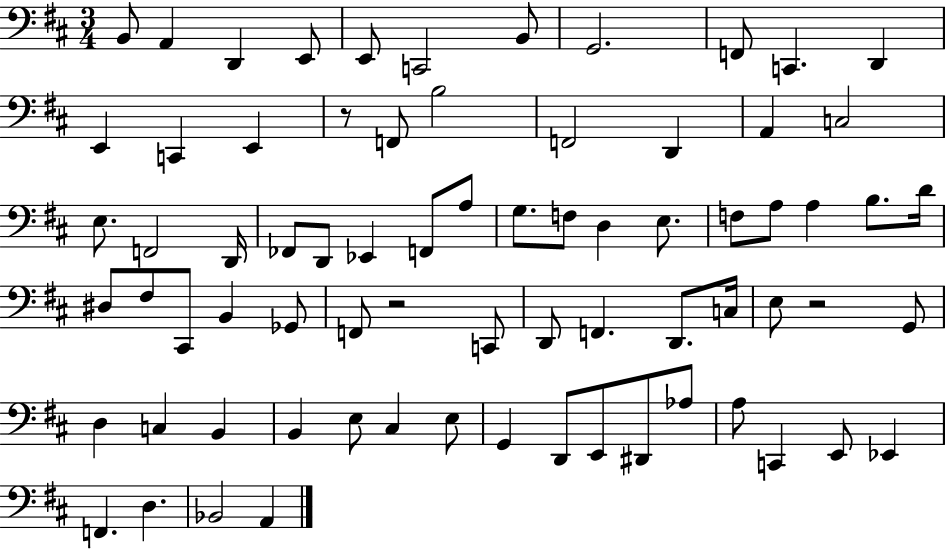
B2/e A2/q D2/q E2/e E2/e C2/h B2/e G2/h. F2/e C2/q. D2/q E2/q C2/q E2/q R/e F2/e B3/h F2/h D2/q A2/q C3/h E3/e. F2/h D2/s Fb2/e D2/e Eb2/q F2/e A3/e G3/e. F3/e D3/q E3/e. F3/e A3/e A3/q B3/e. D4/s D#3/e F#3/e C#2/e B2/q Gb2/e F2/e R/h C2/e D2/e F2/q. D2/e. C3/s E3/e R/h G2/e D3/q C3/q B2/q B2/q E3/e C#3/q E3/e G2/q D2/e E2/e D#2/e Ab3/e A3/e C2/q E2/e Eb2/q F2/q. D3/q. Bb2/h A2/q